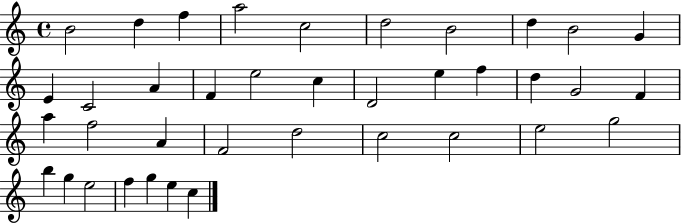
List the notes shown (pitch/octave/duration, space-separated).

B4/h D5/q F5/q A5/h C5/h D5/h B4/h D5/q B4/h G4/q E4/q C4/h A4/q F4/q E5/h C5/q D4/h E5/q F5/q D5/q G4/h F4/q A5/q F5/h A4/q F4/h D5/h C5/h C5/h E5/h G5/h B5/q G5/q E5/h F5/q G5/q E5/q C5/q